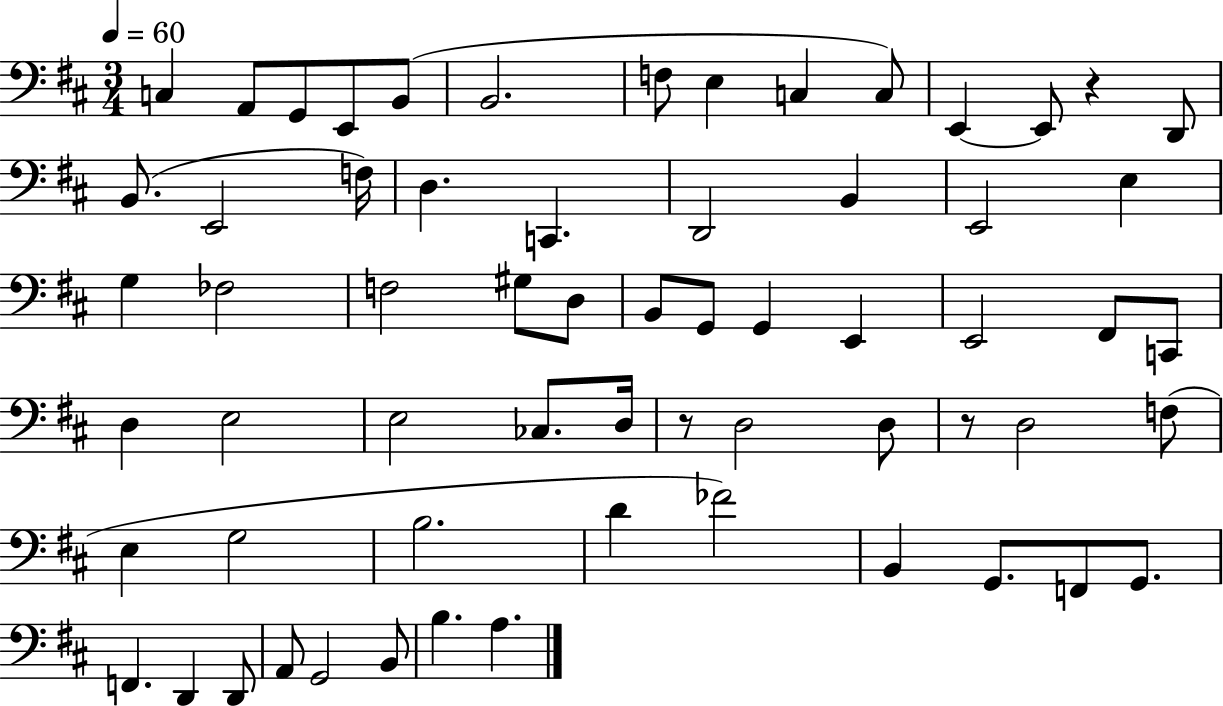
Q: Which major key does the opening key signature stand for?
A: D major